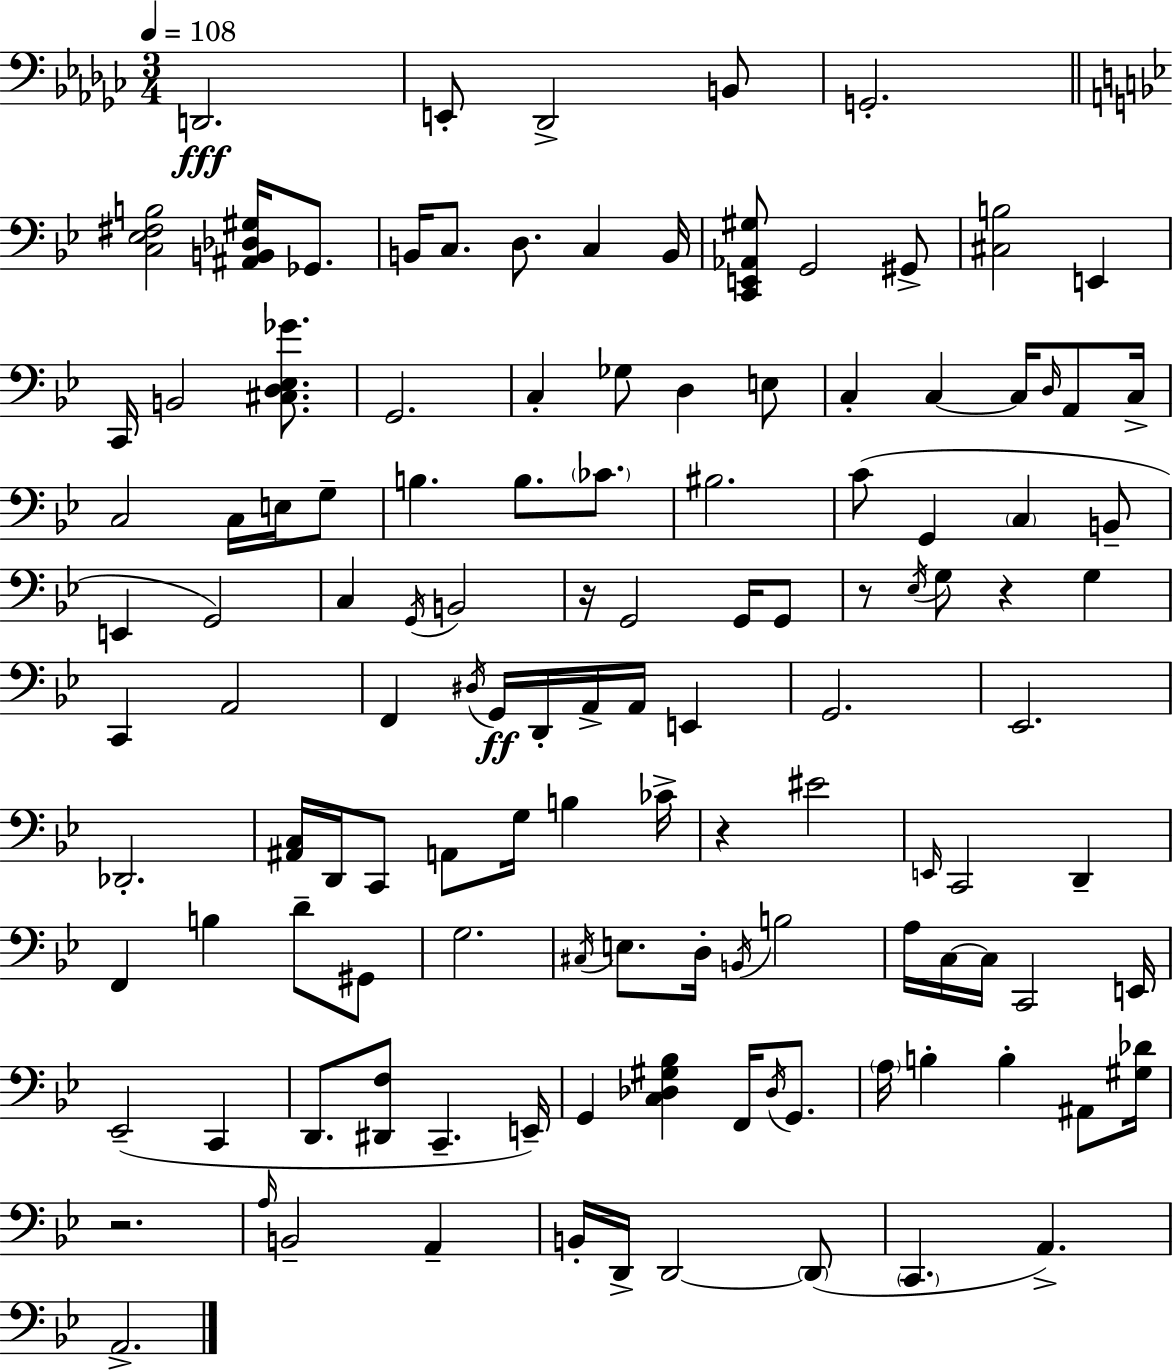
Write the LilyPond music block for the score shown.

{
  \clef bass
  \numericTimeSignature
  \time 3/4
  \key ees \minor
  \tempo 4 = 108
  d,2.\fff | e,8-. des,2-> b,8 | g,2.-. | \bar "||" \break \key bes \major <c ees fis b>2 <ais, b, des gis>16 ges,8. | b,16 c8. d8. c4 b,16 | <c, e, aes, gis>8 g,2 gis,8-> | <cis b>2 e,4 | \break c,16 b,2 <cis d ees ges'>8. | g,2. | c4-. ges8 d4 e8 | c4-. c4~ c16 \grace { d16 } a,8 c16-> | \break c2 c16 e16 g8-- | b4. b8. \parenthesize ces'8. | bis2. | c'8( g,4 \parenthesize c4 b,8-- | \break e,4 g,2) | c4 \acciaccatura { g,16 } b,2 | r16 g,2 g,16 g,8 | r8 \acciaccatura { ees16 } g8 r4 g4 | \break c,4 a,2 | f,4 \acciaccatura { dis16 } g,16\ff d,16-. a,16-> a,16 e,4 | g,2. | ees,2. | \break des,2.-. | <ais, c>16 d,16 c,8 a,8 g16 b4 ces'16-> | r4 eis'2 | \grace { e,16 } c,2 d,4-- | \break f,4 b4 d'8-- gis,8 | g2. | \acciaccatura { cis16 } e8. d16-. \acciaccatura { b,16 } b2 | a16 c16~ c16 c,2 e,16 | \break ees,2--( c,4 | d,8. <dis, f>8 c,4.-- e,16--) | g,4 <c des gis bes>4 f,16 \acciaccatura { des16 } g,8. | \parenthesize a16 b4-. b4-. ais,8 <gis des'>16 | \break r2. | \grace { a16 } b,2-- a,4-- | b,16-. d,16-> d,2~ \parenthesize d,8( | \parenthesize c,4. a,4.->) | \break a,2.-> | \bar "|."
}